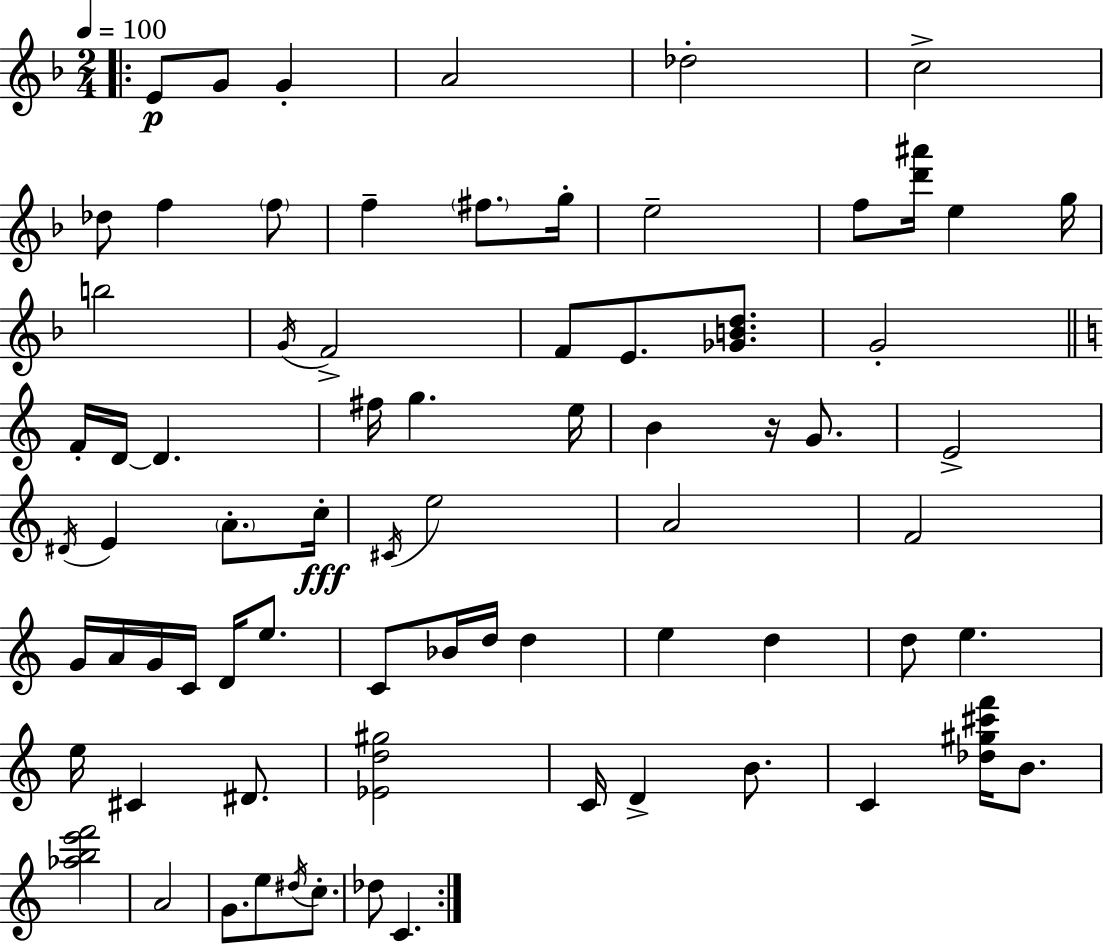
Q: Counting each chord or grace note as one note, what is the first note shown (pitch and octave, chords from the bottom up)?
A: E4